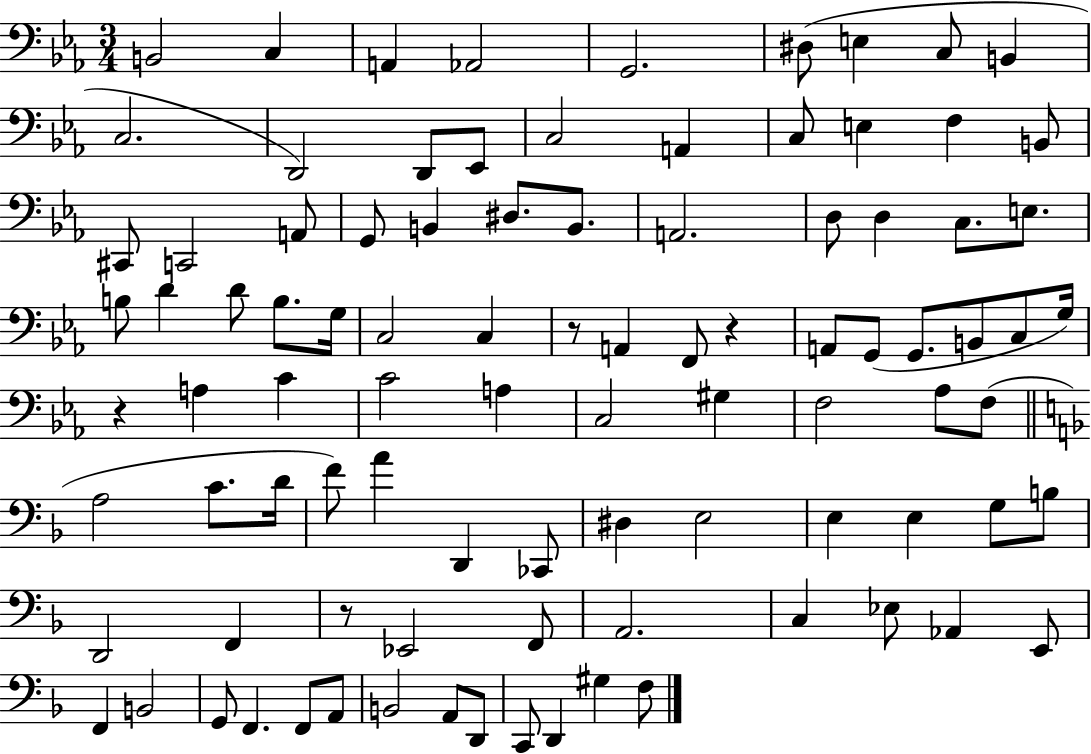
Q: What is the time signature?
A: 3/4